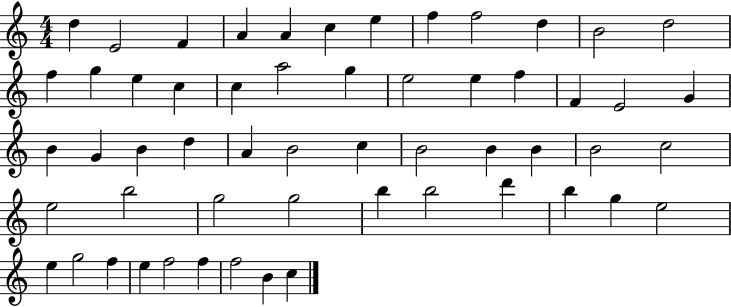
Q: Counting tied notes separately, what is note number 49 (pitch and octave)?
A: G5